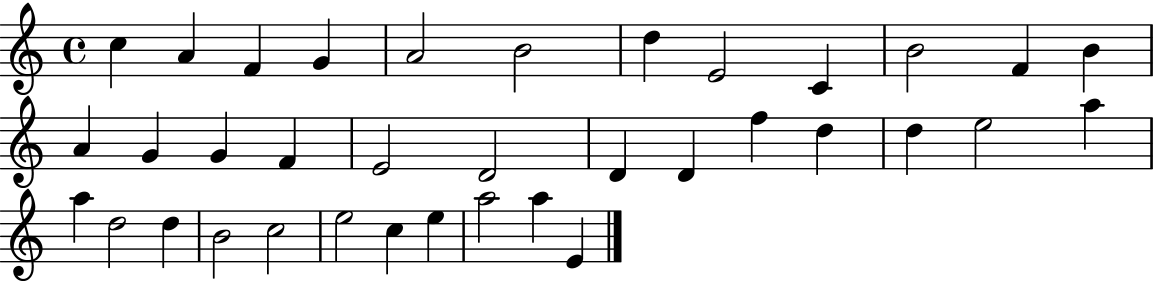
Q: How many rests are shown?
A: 0